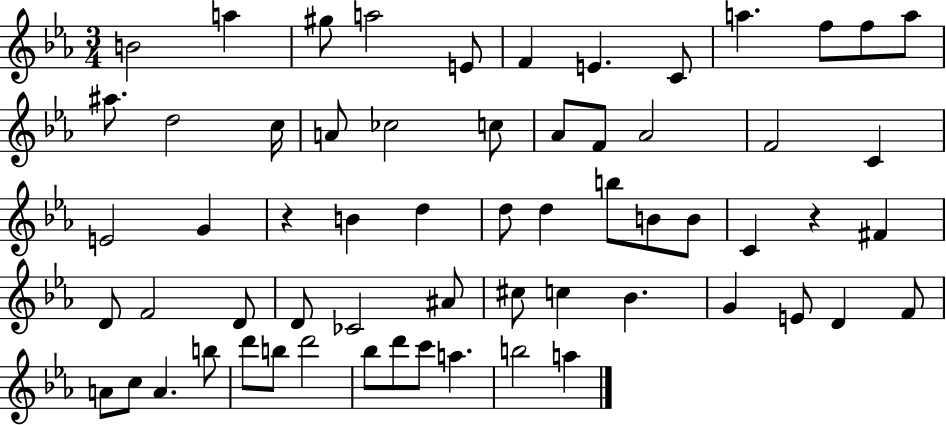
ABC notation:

X:1
T:
M:3/4
L:1/8
K:Eb
=B4 =a2 | ^g =a4 =E | F2 =E3 C | =a3 f f =a |
^a3/2 d4 c/2 | =A _c4 =c | A F A4 | F4 C2 |
=E4 G2 | z2 =B2 d2 | d d2 =b =B =B | C2 z2 ^F2 |
D F4 D | D _C4 ^A | ^c =c2 B3 | G2 =E D2 F |
=A c =A3 =b | d' =b d'4 | b d' c' =a3 | =b4 =a2 |]